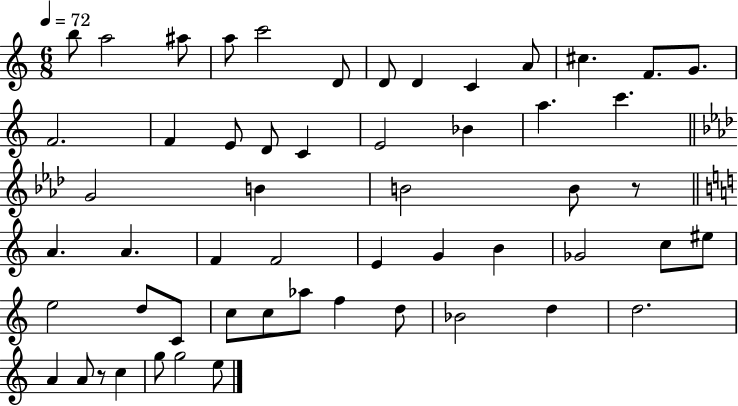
B5/e A5/h A#5/e A5/e C6/h D4/e D4/e D4/q C4/q A4/e C#5/q. F4/e. G4/e. F4/h. F4/q E4/e D4/e C4/q E4/h Bb4/q A5/q. C6/q. G4/h B4/q B4/h B4/e R/e A4/q. A4/q. F4/q F4/h E4/q G4/q B4/q Gb4/h C5/e E#5/e E5/h D5/e C4/e C5/e C5/e Ab5/e F5/q D5/e Bb4/h D5/q D5/h. A4/q A4/e R/e C5/q G5/e G5/h E5/e